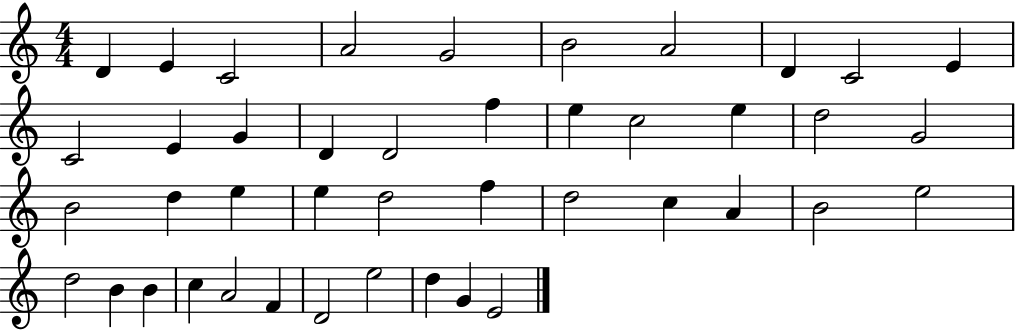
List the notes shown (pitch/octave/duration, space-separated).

D4/q E4/q C4/h A4/h G4/h B4/h A4/h D4/q C4/h E4/q C4/h E4/q G4/q D4/q D4/h F5/q E5/q C5/h E5/q D5/h G4/h B4/h D5/q E5/q E5/q D5/h F5/q D5/h C5/q A4/q B4/h E5/h D5/h B4/q B4/q C5/q A4/h F4/q D4/h E5/h D5/q G4/q E4/h